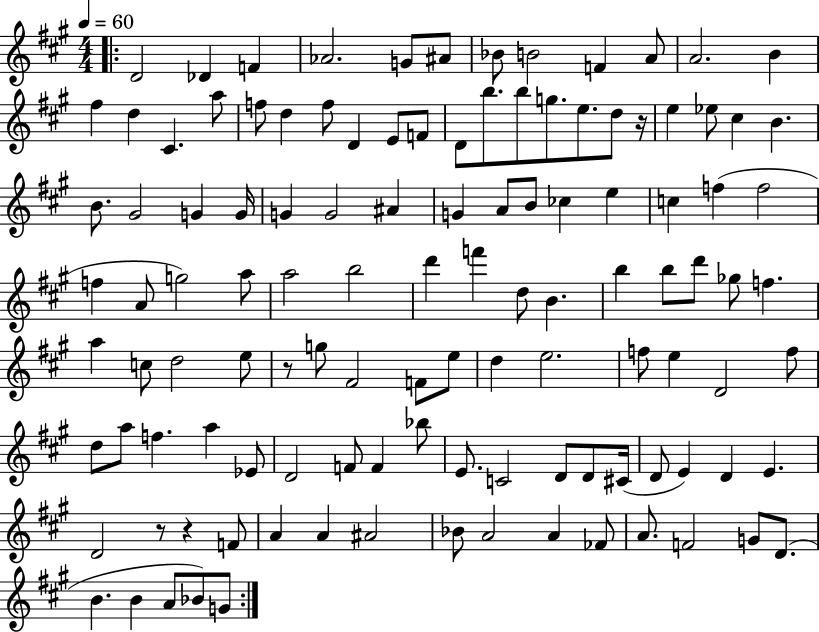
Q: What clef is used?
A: treble